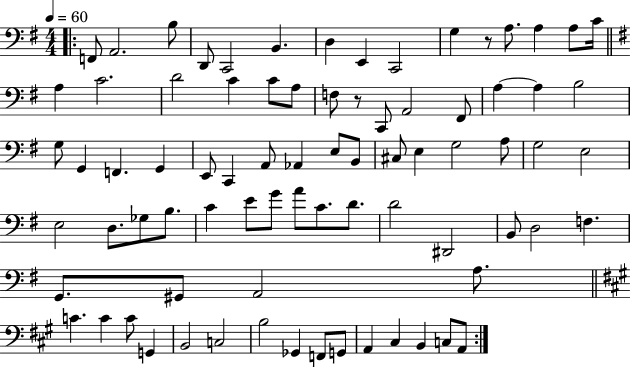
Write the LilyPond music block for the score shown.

{
  \clef bass
  \numericTimeSignature
  \time 4/4
  \key g \major
  \tempo 4 = 60
  \repeat volta 2 { \bar ".|:" f,8 a,2. b8 | d,8 c,2 b,4. | d4 e,4 c,2 | g4 r8 a8. a4 a8 c'16 | \break \bar "||" \break \key g \major a4 c'2. | d'2 c'4 c'8 a8 | f8 r8 c,8 a,2 fis,8 | a4~ a4 b2 | \break g8 g,4 f,4. g,4 | e,8 c,4 a,8 aes,4 e8 b,8 | cis8 e4 g2 a8 | g2 e2 | \break e2 d8. ges8 b8. | c'4 e'8 g'8 a'8 c'8. d'8. | d'2 dis,2 | b,8 d2 f4. | \break g,8. gis,8 a,2 a8. | \bar "||" \break \key a \major c'4. c'4 c'8 g,4 | b,2 c2 | b2 ges,4 f,8 g,8 | a,4 cis4 b,4 c8 a,8 | \break }
}